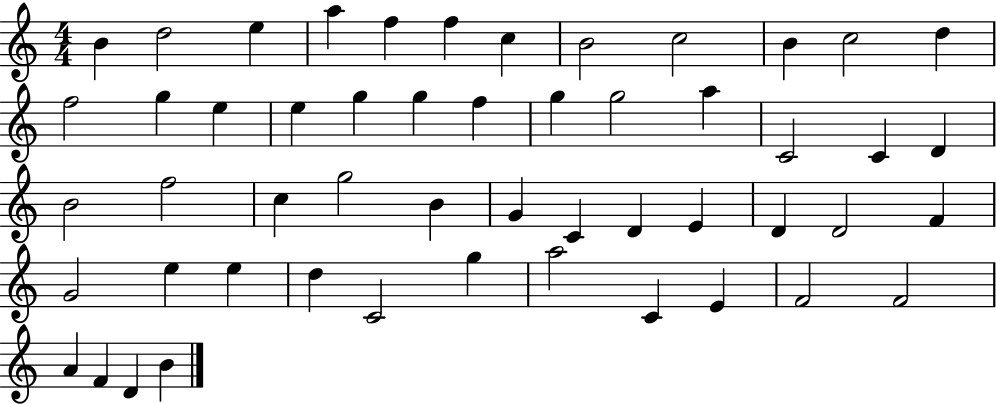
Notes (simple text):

B4/q D5/h E5/q A5/q F5/q F5/q C5/q B4/h C5/h B4/q C5/h D5/q F5/h G5/q E5/q E5/q G5/q G5/q F5/q G5/q G5/h A5/q C4/h C4/q D4/q B4/h F5/h C5/q G5/h B4/q G4/q C4/q D4/q E4/q D4/q D4/h F4/q G4/h E5/q E5/q D5/q C4/h G5/q A5/h C4/q E4/q F4/h F4/h A4/q F4/q D4/q B4/q